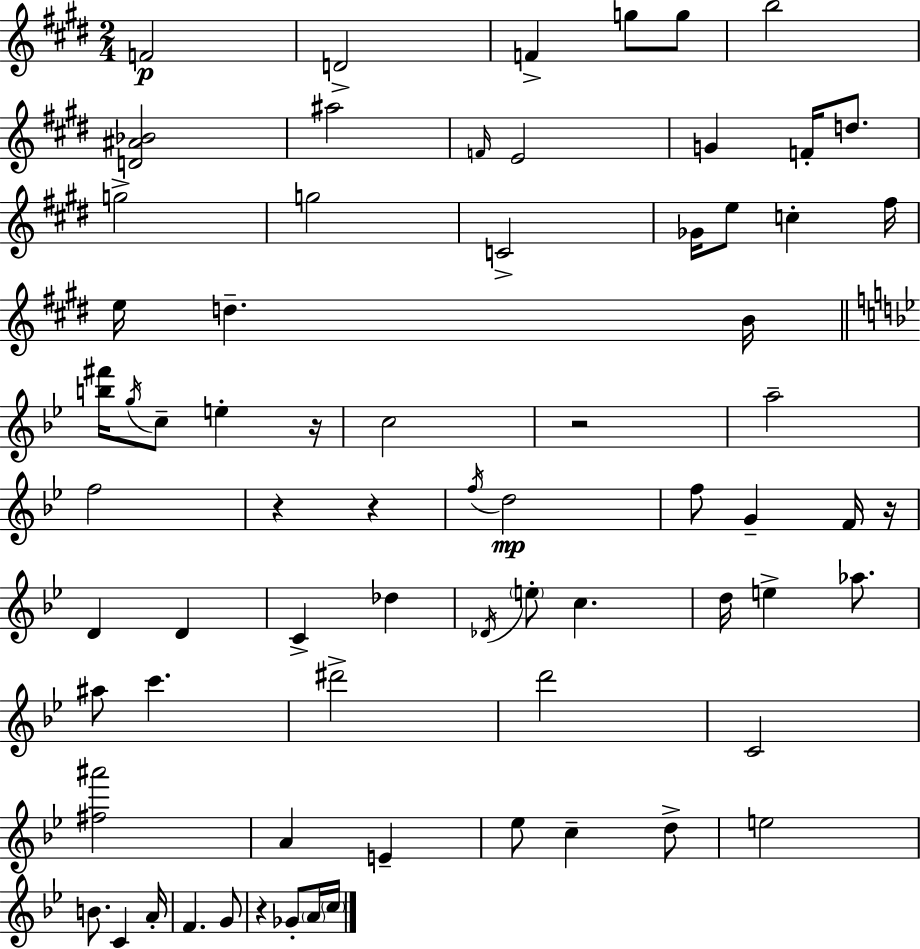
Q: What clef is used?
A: treble